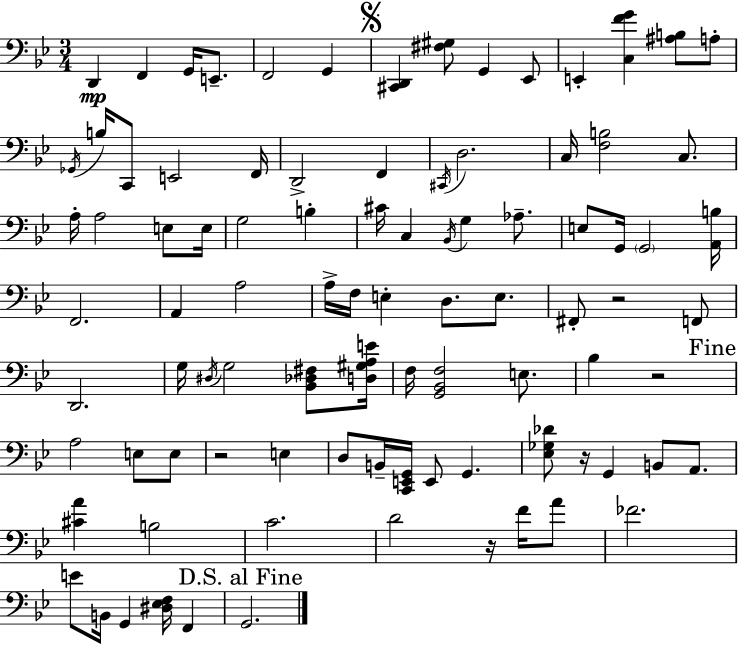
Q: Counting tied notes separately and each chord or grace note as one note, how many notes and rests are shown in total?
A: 92